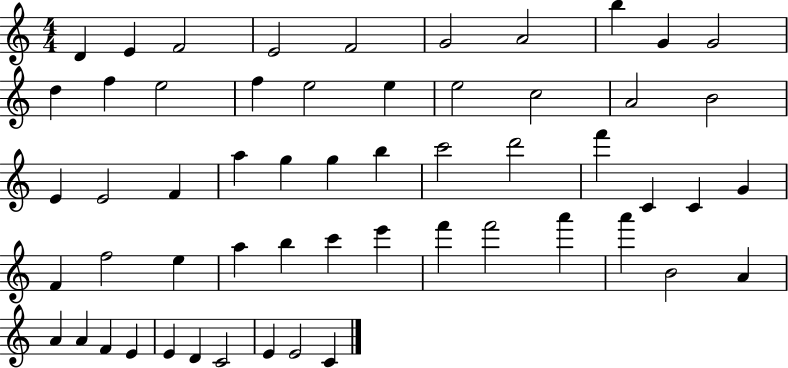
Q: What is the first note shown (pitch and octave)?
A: D4